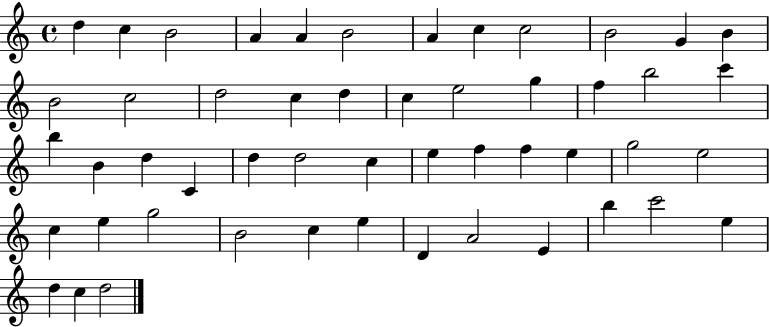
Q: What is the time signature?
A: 4/4